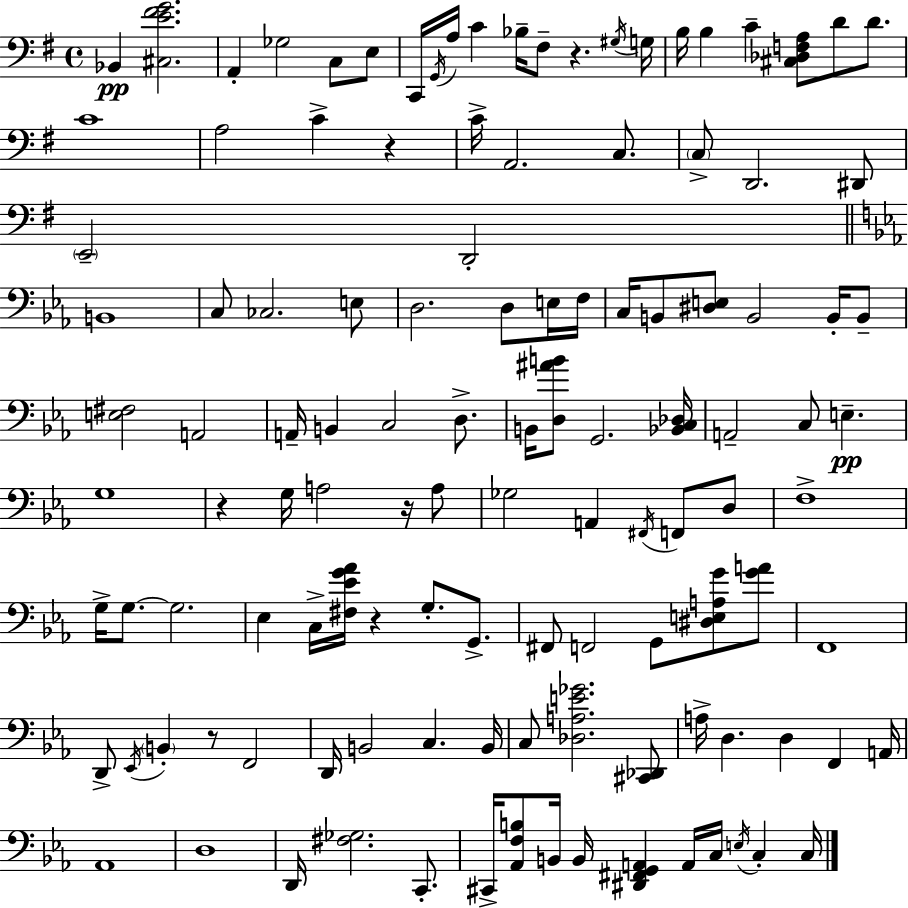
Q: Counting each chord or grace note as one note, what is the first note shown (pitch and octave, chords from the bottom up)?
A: Bb2